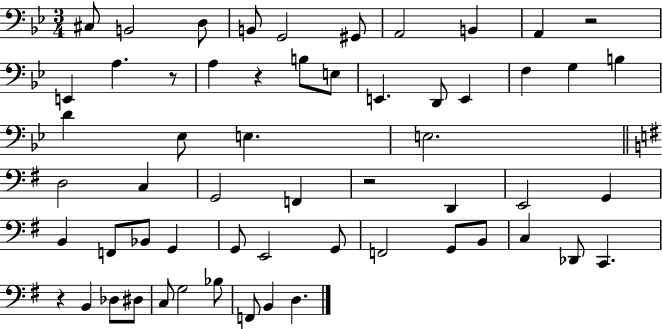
C#3/e B2/h D3/e B2/e G2/h G#2/e A2/h B2/q A2/q R/h E2/q A3/q. R/e A3/q R/q B3/e E3/e E2/q. D2/e E2/q F3/q G3/q B3/q D4/q Eb3/e E3/q. E3/h. D3/h C3/q G2/h F2/q R/h D2/q E2/h G2/q B2/q F2/e Bb2/e G2/q G2/e E2/h G2/e F2/h G2/e B2/e C3/q Db2/e C2/q. R/q B2/q Db3/e D#3/e C3/e G3/h Bb3/e F2/e B2/q D3/q.